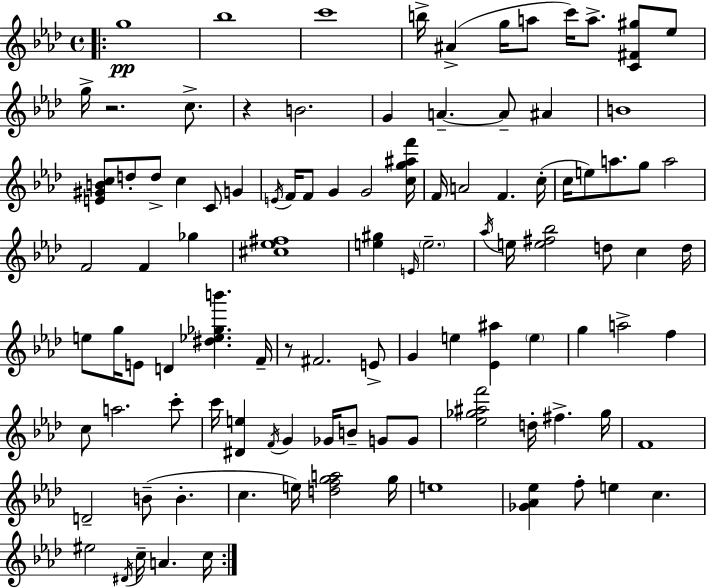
{
  \clef treble
  \time 4/4
  \defaultTimeSignature
  \key f \minor
  \repeat volta 2 { \bar ".|:" g''1\pp | bes''1 | c'''1 | b''16-> ais'4->( g''16 a''8 c'''16) a''8.-> <c' fis' gis''>8 ees''8 | \break g''16-> r2. c''8.-> | r4 b'2. | g'4 a'4.--~ a'8-- ais'4 | b'1 | \break <e' gis' b' c''>8 d''8-. d''8-> c''4 c'8 g'4 | \acciaccatura { e'16 } f'16 f'8 g'4 g'2 <c'' g'' ais'' f'''>16 | f'16 a'2 f'4. c''16-.( | c''16 e''8) a''8. g''8 a''2 | \break f'2 f'4 ges''4 | <cis'' ees'' fis''>1 | <e'' gis''>4 \grace { e'16 } \parenthesize e''2.-- | \acciaccatura { aes''16 } e''16 <e'' fis'' bes''>2 d''8 c''4 d''16 | \break e''8 g''16 e'8 d'4 <dis'' ees'' ges'' b'''>4. f'16-- | r8 fis'2. e'8-> | g'4 e''4 <ees' ais''>4 \parenthesize e''4 | g''4 a''2-> f''4 | \break c''8 a''2. c'''8-. | c'''16 <dis' e''>4 \acciaccatura { f'16 } g'4 ges'16 b'8-- g'8 g'8 | <ees'' ges'' ais'' f'''>2 d''16-. fis''4.-> ges''16 | f'1 | \break d'2-- b'8--( b'4.-. | c''4. e''16) <d'' f'' g'' a''>2 g''16 | e''1 | <ges' aes' ees''>4 f''8-. e''4 c''4. | \break eis''2 \acciaccatura { dis'16 } c''16-- a'4. c''16 | }
}